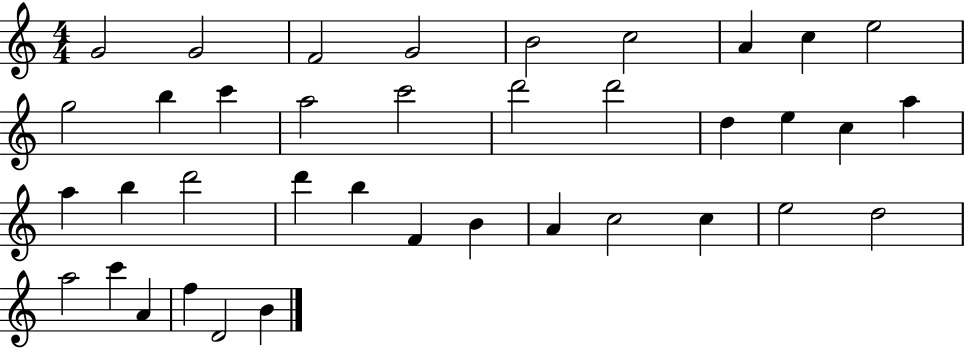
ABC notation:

X:1
T:
M:4/4
L:1/8
K:C
G4 G4 | F4 G4 | B4 c4 | A2 c2 e4 |
g4 b2 c'2 | a4 c'4 | d'4 d'4 | d2 e2 c2 a2 |
a2 b2 d'4 | d'2 b2 F2 B2 | A2 c4 c2 | e4 d4 |
a4 c'2 A2 | f2 D4 B2 |]